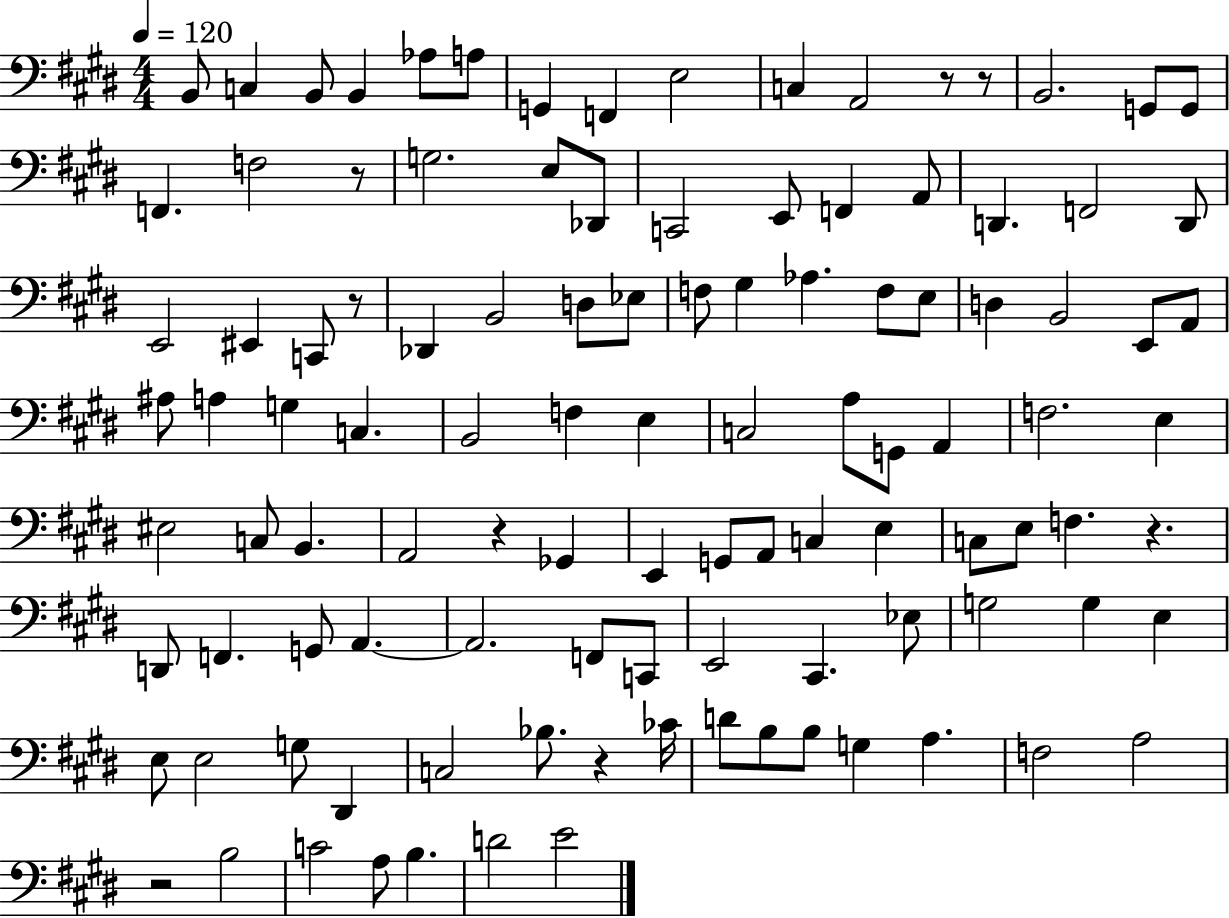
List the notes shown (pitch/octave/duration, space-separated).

B2/e C3/q B2/e B2/q Ab3/e A3/e G2/q F2/q E3/h C3/q A2/h R/e R/e B2/h. G2/e G2/e F2/q. F3/h R/e G3/h. E3/e Db2/e C2/h E2/e F2/q A2/e D2/q. F2/h D2/e E2/h E#2/q C2/e R/e Db2/q B2/h D3/e Eb3/e F3/e G#3/q Ab3/q. F3/e E3/e D3/q B2/h E2/e A2/e A#3/e A3/q G3/q C3/q. B2/h F3/q E3/q C3/h A3/e G2/e A2/q F3/h. E3/q E#3/h C3/e B2/q. A2/h R/q Gb2/q E2/q G2/e A2/e C3/q E3/q C3/e E3/e F3/q. R/q. D2/e F2/q. G2/e A2/q. A2/h. F2/e C2/e E2/h C#2/q. Eb3/e G3/h G3/q E3/q E3/e E3/h G3/e D#2/q C3/h Bb3/e. R/q Cb4/s D4/e B3/e B3/e G3/q A3/q. F3/h A3/h R/h B3/h C4/h A3/e B3/q. D4/h E4/h